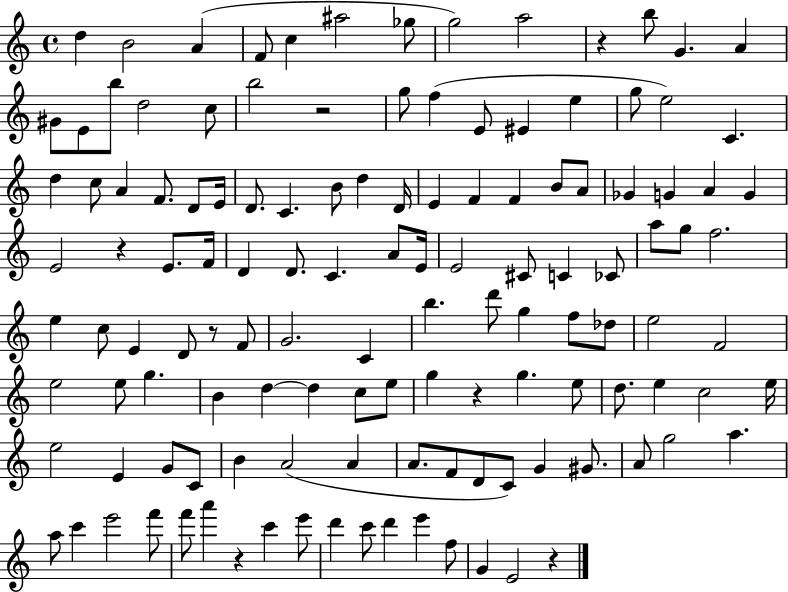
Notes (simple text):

D5/q B4/h A4/q F4/e C5/q A#5/h Gb5/e G5/h A5/h R/q B5/e G4/q. A4/q G#4/e E4/e B5/e D5/h C5/e B5/h R/h G5/e F5/q E4/e E#4/q E5/q G5/e E5/h C4/q. D5/q C5/e A4/q F4/e. D4/e E4/s D4/e. C4/q. B4/e D5/q D4/s E4/q F4/q F4/q B4/e A4/e Gb4/q G4/q A4/q G4/q E4/h R/q E4/e. F4/s D4/q D4/e. C4/q. A4/e E4/s E4/h C#4/e C4/q Cb4/e A5/e G5/e F5/h. E5/q C5/e E4/q D4/e R/e F4/e G4/h. C4/q B5/q. D6/e G5/q F5/e Db5/e E5/h F4/h E5/h E5/e G5/q. B4/q D5/q D5/q C5/e E5/e G5/q R/q G5/q. E5/e D5/e. E5/q C5/h E5/s E5/h E4/q G4/e C4/e B4/q A4/h A4/q A4/e. F4/e D4/e C4/e G4/q G#4/e. A4/e G5/h A5/q. A5/e C6/q E6/h F6/e F6/e A6/q R/q C6/q E6/e D6/q C6/e D6/q E6/q F5/e G4/q E4/h R/q